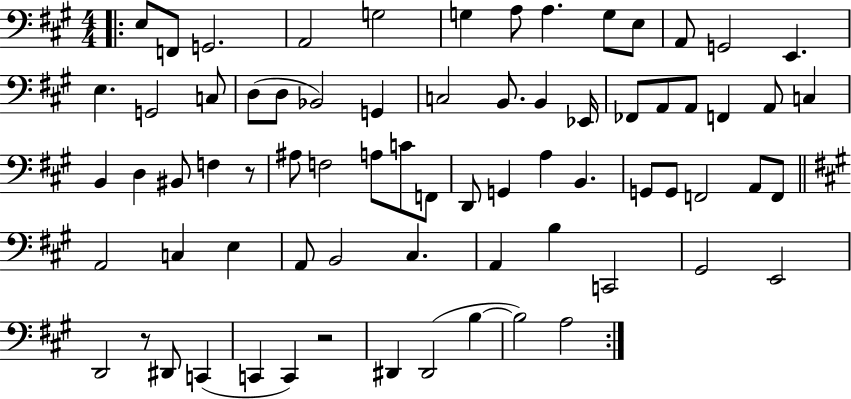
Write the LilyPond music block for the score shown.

{
  \clef bass
  \numericTimeSignature
  \time 4/4
  \key a \major
  \repeat volta 2 { \bar ".|:" e8 f,8 g,2. | a,2 g2 | g4 a8 a4. g8 e8 | a,8 g,2 e,4. | \break e4. g,2 c8 | d8( d8 bes,2) g,4 | c2 b,8. b,4 ees,16 | fes,8 a,8 a,8 f,4 a,8 c4 | \break b,4 d4 bis,8 f4 r8 | ais8 f2 a8 c'8 f,8 | d,8 g,4 a4 b,4. | g,8 g,8 f,2 a,8 f,8 | \break \bar "||" \break \key a \major a,2 c4 e4 | a,8 b,2 cis4. | a,4 b4 c,2 | gis,2 e,2 | \break d,2 r8 dis,8 c,4( | c,4 c,4) r2 | dis,4 dis,2( b4~ | b2) a2 | \break }
}